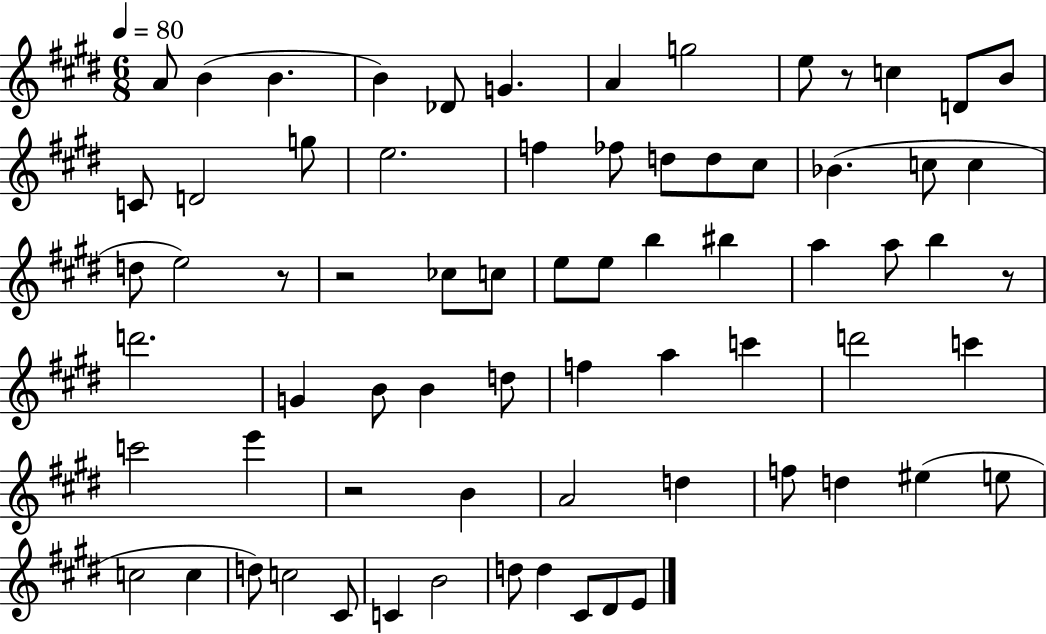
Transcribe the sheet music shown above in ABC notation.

X:1
T:
M:6/8
L:1/8
Q:1/4=80
K:E
A (B2 B3 | B2) _D =G3 | A2 =g4 | e z =c2 =D B |
=C =D4 =g | e6 | =f2 _f =d =d c | (_B3 =c =c2 |
=d e4) z | z4 _c =c | e e b2 ^b2 | a2 a b2 z |
=d'6 | =G2 B B2 =d | =f2 a2 =c'2 | =d'4 =c'2 |
=c'4 e'2 | z4 B2 | A4 =d2 | =f =d2 (^e2 =e |
=c4 =c2 | =d) =c4 ^C | =C2 B4 | =d =d2 C ^D E |]